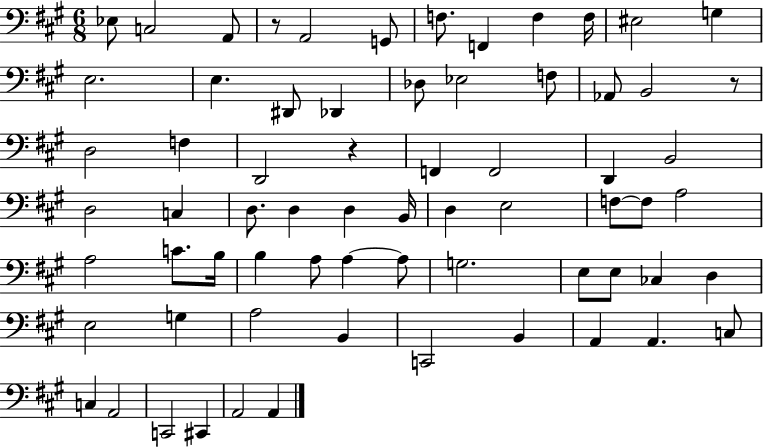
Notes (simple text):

Eb3/e C3/h A2/e R/e A2/h G2/e F3/e. F2/q F3/q F3/s E#3/h G3/q E3/h. E3/q. D#2/e Db2/q Db3/e Eb3/h F3/e Ab2/e B2/h R/e D3/h F3/q D2/h R/q F2/q F2/h D2/q B2/h D3/h C3/q D3/e. D3/q D3/q B2/s D3/q E3/h F3/e F3/e A3/h A3/h C4/e. B3/s B3/q A3/e A3/q A3/e G3/h. E3/e E3/e Cb3/q D3/q E3/h G3/q A3/h B2/q C2/h B2/q A2/q A2/q. C3/e C3/q A2/h C2/h C#2/q A2/h A2/q